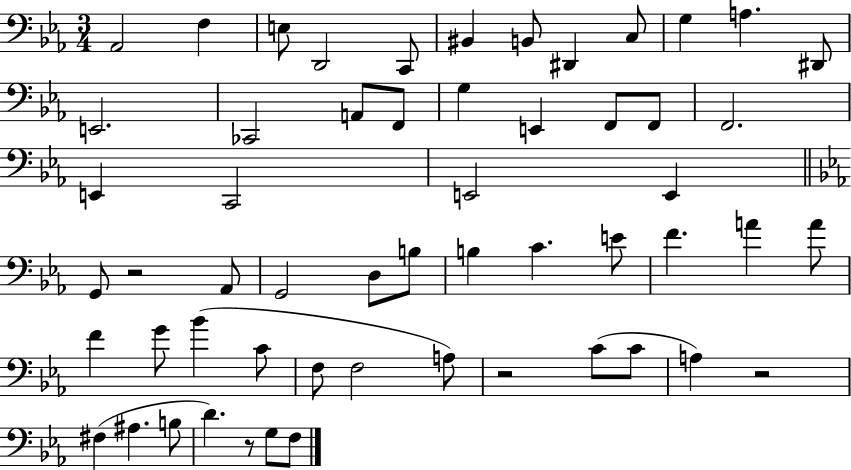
{
  \clef bass
  \numericTimeSignature
  \time 3/4
  \key ees \major
  aes,2 f4 | e8 d,2 c,8 | bis,4 b,8 dis,4 c8 | g4 a4. dis,8 | \break e,2. | ces,2 a,8 f,8 | g4 e,4 f,8 f,8 | f,2. | \break e,4 c,2 | e,2 e,4 | \bar "||" \break \key ees \major g,8 r2 aes,8 | g,2 d8 b8 | b4 c'4. e'8 | f'4. a'4 a'8 | \break f'4 g'8 bes'4( c'8 | f8 f2 a8) | r2 c'8( c'8 | a4) r2 | \break fis4( ais4. b8 | d'4.) r8 g8 f8 | \bar "|."
}